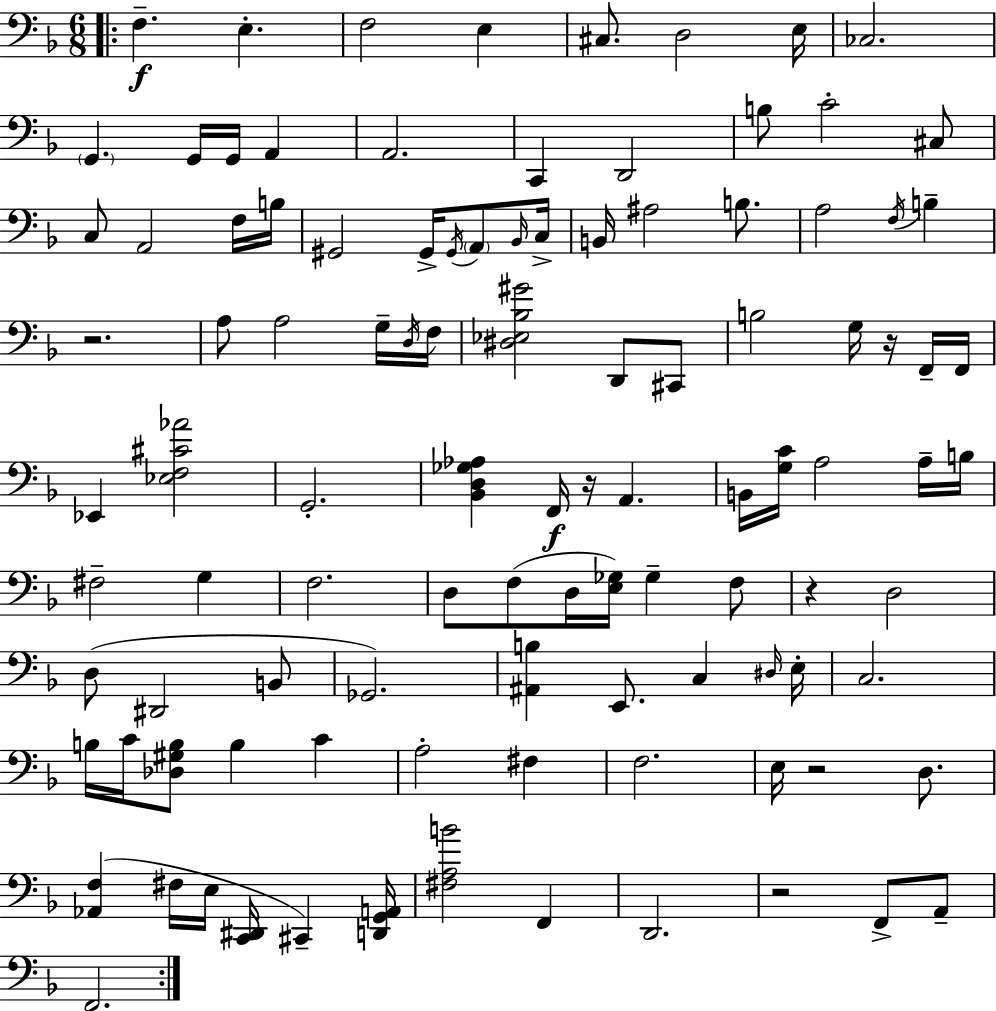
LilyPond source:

{
  \clef bass
  \numericTimeSignature
  \time 6/8
  \key d \minor
  \repeat volta 2 { \bar ".|:" f4.--\f e4.-. | f2 e4 | cis8. d2 e16 | ces2. | \break \parenthesize g,4. g,16 g,16 a,4 | a,2. | c,4 d,2 | b8 c'2-. cis8 | \break c8 a,2 f16 b16 | gis,2 gis,16-> \acciaccatura { gis,16 } \parenthesize a,8 \grace { bes,16 } c16-> | b,16 ais2 b8. | a2 \acciaccatura { f16 } b4-- | \break r2. | a8 a2 g16-- \acciaccatura { d16 } f16 | <dis ees bes gis'>2 d,8 cis,8 | b2 g16 r16 f,16-- f,16 | \break ees,4 <ees f cis' aes'>2 | g,2.-. | <bes, d ges aes>4 f,16\f r16 a,4. | b,16 <g c'>16 a2 a16-- b16 | \break fis2-- g4 | f2. | d8 f8( d16 <e ges>16) ges4-- f8 | r4 d2 | \break d8( dis,2 b,8 | ges,2.) | <ais, b>4 e,8. c4 \grace { dis16 } e16-. | c2. | \break b16 c'16 <des gis b>8 b4 c'4 | a2-. fis4 | f2. | e16 r2 d8. | \break <aes, f>4( fis16 e16 <c, dis,>16 cis,4--) <d, g, a,>16 | <fis a b'>2 f,4 | d,2. | r2 f,8-> a,8-- | \break f,2. | }
}